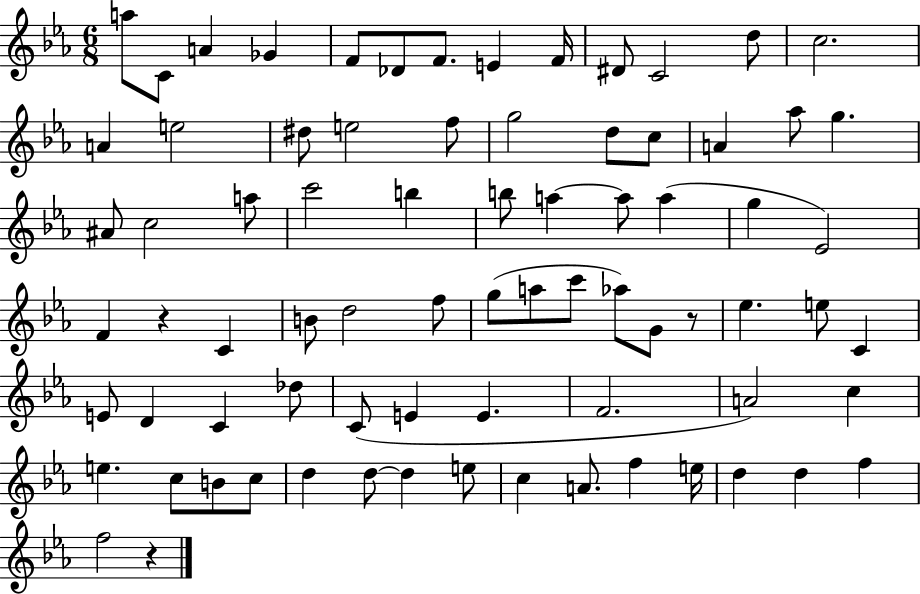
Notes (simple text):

A5/e C4/e A4/q Gb4/q F4/e Db4/e F4/e. E4/q F4/s D#4/e C4/h D5/e C5/h. A4/q E5/h D#5/e E5/h F5/e G5/h D5/e C5/e A4/q Ab5/e G5/q. A#4/e C5/h A5/e C6/h B5/q B5/e A5/q A5/e A5/q G5/q Eb4/h F4/q R/q C4/q B4/e D5/h F5/e G5/e A5/e C6/e Ab5/e G4/e R/e Eb5/q. E5/e C4/q E4/e D4/q C4/q Db5/e C4/e E4/q E4/q. F4/h. A4/h C5/q E5/q. C5/e B4/e C5/e D5/q D5/e D5/q E5/e C5/q A4/e. F5/q E5/s D5/q D5/q F5/q F5/h R/q